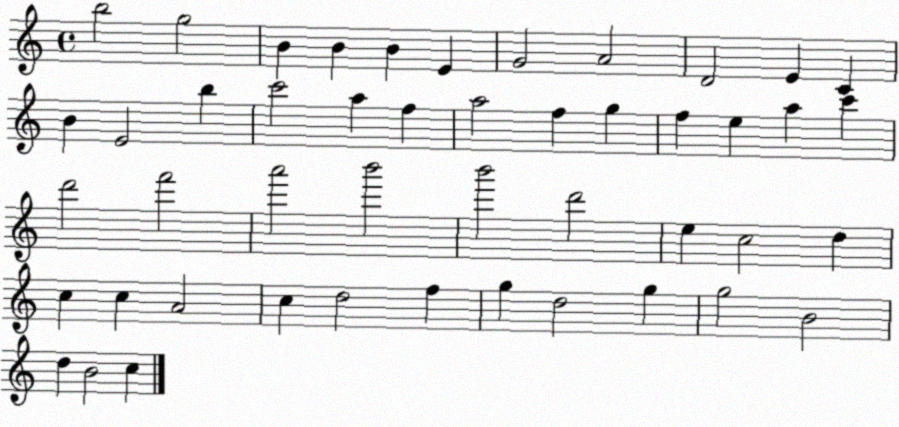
X:1
T:
M:C
L:1/8
K:C
b4 g4 | B2 B2 B2 E2 | G4 A4 | D4 E2 C2 |
B2 E4 b2 | c'4 a2 f2 | a4 f2 g2 | f2 e2 a2 c'2 |
d'4 f'4 | a'4 b'4 | b'4 d'4 | e2 c4 d2 |
c2 c2 A4 | c2 d4 f2 | g2 d4 g2 | g4 B4 |
d2 B4 c2 |]